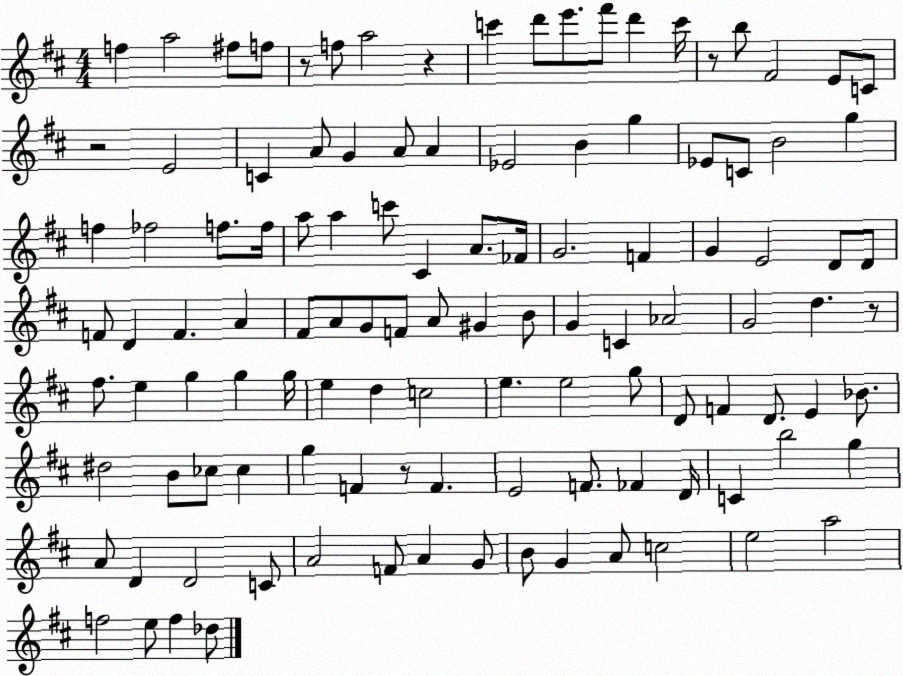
X:1
T:
M:4/4
L:1/8
K:D
=f2 a4 ^f =f | z =f a4 z2 | =c'2 d' e'3/2 f' d'2 =c'/2 | z b F4 E =C |
z4 E4 | =C2 A G2 A A2 | _E4 B2 g2 | _E =C B4 g2 |
=f2 _f4 =f3/2 =f/2 | a a2 =c' ^C2 A3/2 _F/2 | G6 =F2 | G2 E4 D D |
=F D2 =F3 A2 | F A G =F A ^G2 B | G2 =C2 _A4 | G4 d3 z |
f3/2 e2 g2 g2 g/2 | e2 d2 =c4 | e3 e4 g | D =F2 D3/2 E2 _B3/2 |
^d4 B _c _c2 | g2 =F2 z =F3 | E4 =F3/2 _F2 D/2 | =C2 b4 g2 |
A D2 D4 =C | A4 =F A2 G | B G2 A =c4 | e4 a4 |
=f4 e =f2 _d |]